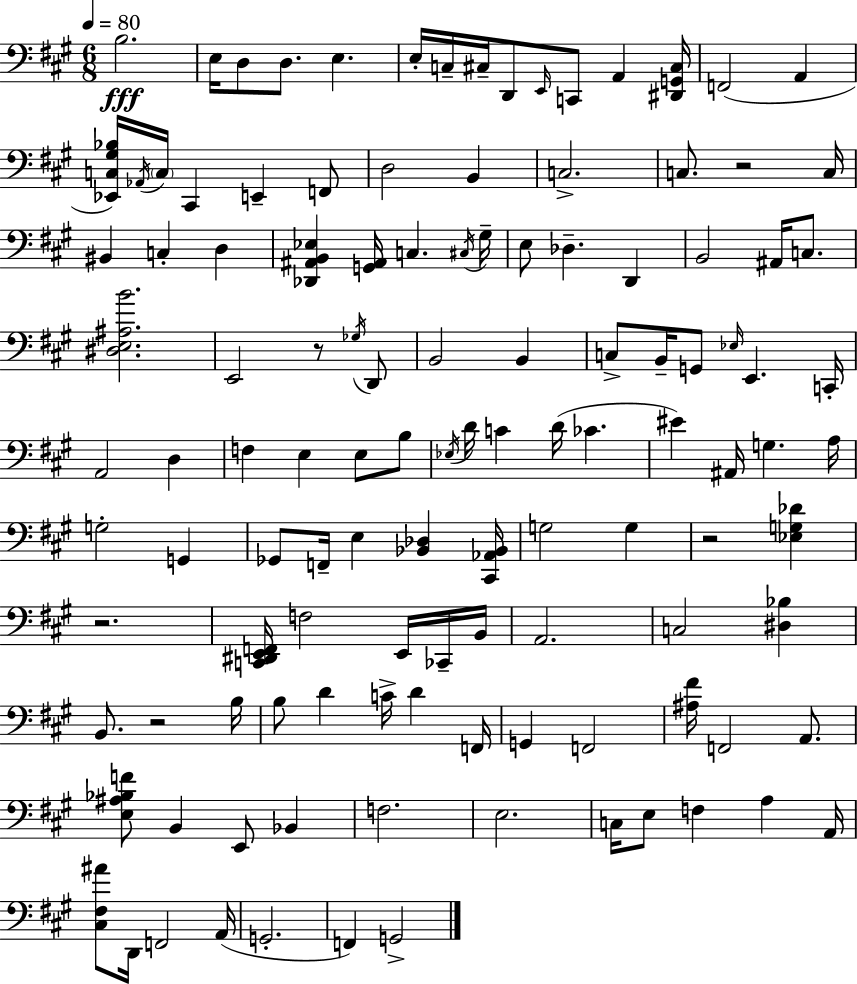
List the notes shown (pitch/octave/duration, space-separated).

B3/h. E3/s D3/e D3/e. E3/q. E3/s C3/s C#3/s D2/e {E2/s} C2/e A2/q [D#2,G2,C#3]/s F2/h A2/q [Eb2,C3,G#3,Bb3]/s {Ab2/s} C3/s C#2/q E2/q F2/e D3/h B2/q C3/h. C3/e. R/h C3/s B#2/q C3/q D3/q [Db2,A#2,B2,Eb3]/q [G2,A#2]/s C3/q. {C#3/s} G#3/s E3/e Db3/q. D2/q B2/h A#2/s C3/e. [D#3,E3,A#3,B4]/h. E2/h R/e {Gb3/s} D2/e B2/h B2/q C3/e B2/s G2/e {Eb3/s} E2/q. C2/s A2/h D3/q F3/q E3/q E3/e B3/e {Eb3/s} D4/s C4/q D4/s Cb4/q. E#4/q A#2/s G3/q. A3/s G3/h G2/q Gb2/e F2/s E3/q [Bb2,Db3]/q [C#2,Ab2,Bb2]/s G3/h G3/q R/h [Eb3,G3,Db4]/q R/h. [C2,D#2,E2,F2]/s F3/h E2/s Cb2/s B2/s A2/h. C3/h [D#3,Bb3]/q B2/e. R/h B3/s B3/e D4/q C4/s D4/q F2/s G2/q F2/h [A#3,F#4]/s F2/h A2/e. [E3,A#3,Bb3,F4]/e B2/q E2/e Bb2/q F3/h. E3/h. C3/s E3/e F3/q A3/q A2/s [C#3,F#3,A#4]/e D2/s F2/h A2/s G2/h. F2/q G2/h